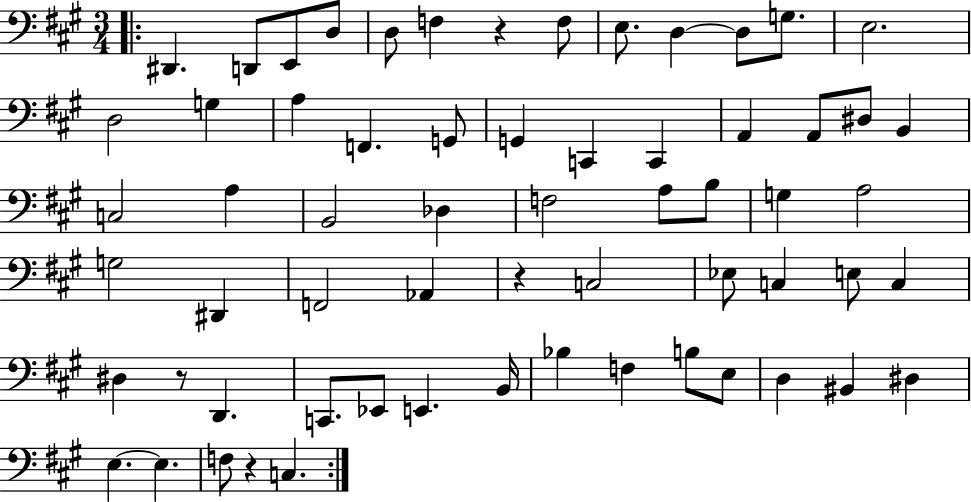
{
  \clef bass
  \numericTimeSignature
  \time 3/4
  \key a \major
  \repeat volta 2 { \bar ".|:" dis,4. d,8 e,8 d8 | d8 f4 r4 f8 | e8. d4~ d8 g8. | e2. | \break d2 g4 | a4 f,4. g,8 | g,4 c,4 c,4 | a,4 a,8 dis8 b,4 | \break c2 a4 | b,2 des4 | f2 a8 b8 | g4 a2 | \break g2 dis,4 | f,2 aes,4 | r4 c2 | ees8 c4 e8 c4 | \break dis4 r8 d,4. | c,8. ees,8 e,4. b,16 | bes4 f4 b8 e8 | d4 bis,4 dis4 | \break e4.~ e4. | f8 r4 c4. | }
}